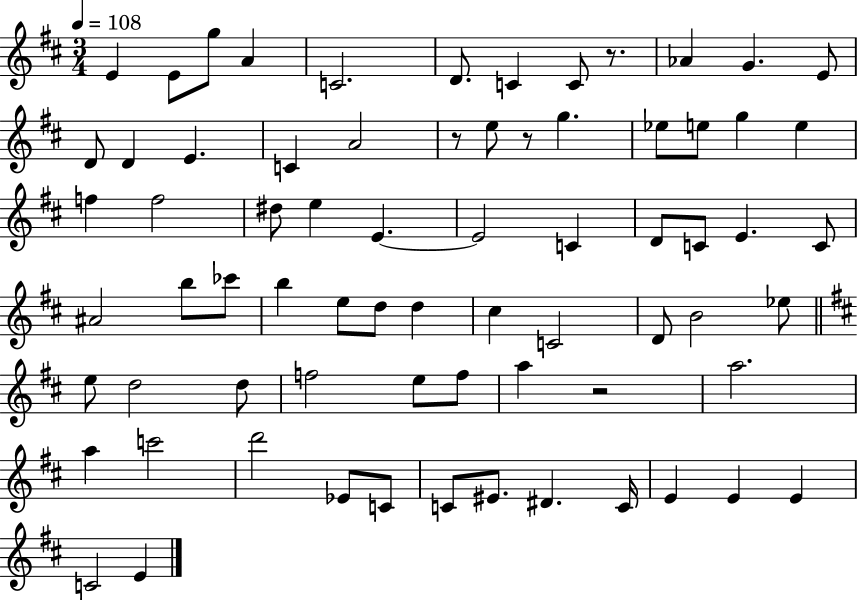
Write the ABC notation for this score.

X:1
T:
M:3/4
L:1/8
Q:1/4=108
K:D
E2 E g A2 | =C6 | D3/2 =C2 =C z3/2 | _A2 G3 E |
D D2 E3 | =C2 A4 | z e z g3 | _e =e g2 =e2 |
=f2 =f4 | ^d e2 E3- | E4 =C2 | D =C E3 =C |
^A4 b _c' | b2 e d d2 | c2 =C4 | D B4 _e ||
K:D
e d4 d | =f4 e =f | a2 z4 | a6 |
a2 =c'4 | d'4 _E =C | =C ^E3/2 ^D3 =C/2 | E2 E2 E2 |
=C4 E2 |]